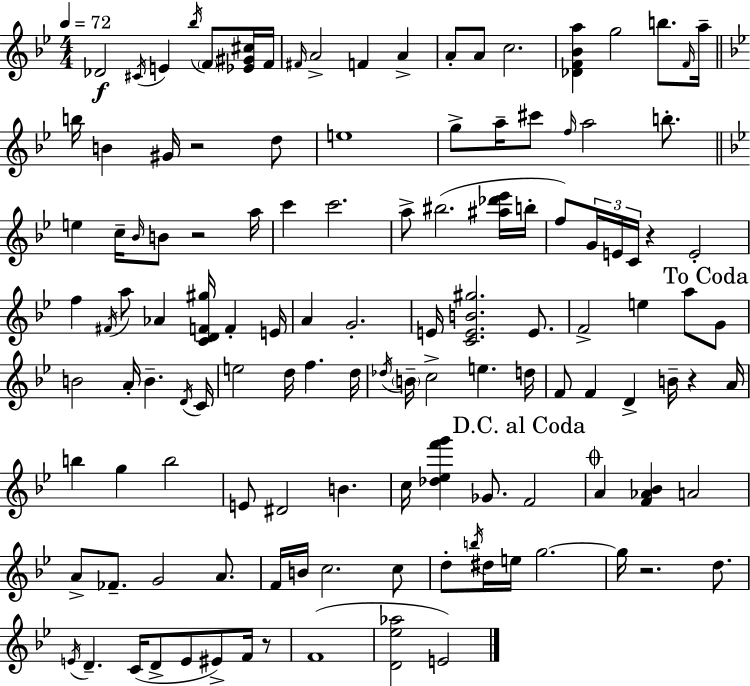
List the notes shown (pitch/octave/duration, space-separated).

Db4/h {C#4/s} E4/q {Bb5/s} F4/e [Eb4,G#4,C#5]/s F4/s {F#4/s} A4/h F4/q A4/q A4/e A4/e C5/h. [Db4,F4,Bb4,A5]/q G5/h B5/e. {F4/s} A5/s B5/s B4/q G#4/s R/h D5/e E5/w G5/e A5/s C#6/e {F5/s} A5/h B5/e. E5/q C5/s {Bb4/s} B4/e R/h A5/s C6/q C6/h. A5/e B#5/h. [A#5,Db6,Eb6]/s B5/s F5/e 3(G4/s E4/s C4/s) R/q E4/h F5/q {F#4/s} A5/e Ab4/q [C4,D4,F4,G#5]/s F4/q E4/s A4/q G4/h. E4/s [C4,E4,B4,G#5]/h. E4/e. F4/h E5/q A5/e G4/e B4/h A4/s B4/q. {D4/s} C4/s E5/h D5/s F5/q. D5/s {Db5/s} B4/s C5/h E5/q. D5/s F4/e F4/q D4/q B4/s R/q A4/s B5/q G5/q B5/h E4/e D#4/h B4/q. C5/s [Db5,Eb5,F6,G6]/q Gb4/e. F4/h A4/q [F4,Ab4,Bb4]/q A4/h A4/e Fb4/e. G4/h A4/e. F4/s B4/s C5/h. C5/e D5/e {B5/s} D#5/s E5/s G5/h. G5/s R/h. D5/e. {E4/s} D4/q. C4/s D4/e E4/e E#4/e F4/s R/e F4/w [D4,Eb5,Ab5]/h E4/h